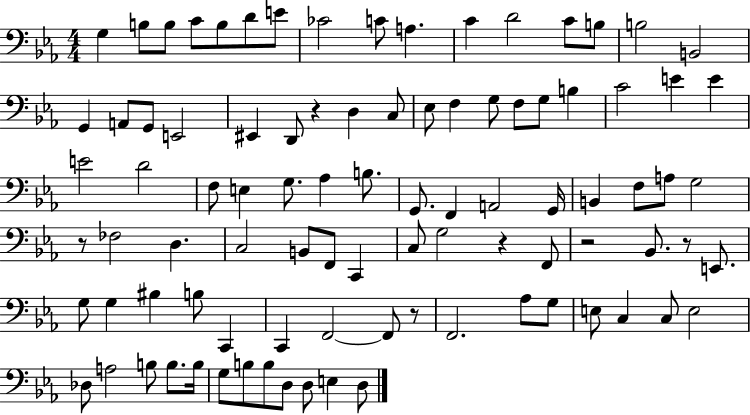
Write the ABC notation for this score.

X:1
T:
M:4/4
L:1/8
K:Eb clef=bass
G,2 =B, =B, C =B, D =E | _C4 =C =A,3 | C2 D4 C =B, | =B,4 =B,,4 |
G,,2 =A,, G,, =E,,4 | ^E,,2 D,, z2 D,2 C, | E, F,2 G, F, G, =B,2 | C4 =E2 =E2 |
=E4 D4 | F, =E,2 G,3/2 A,2 =B,3/2 | G,,3/2 F,,2 =A,,4 G,,/2 | =B,,2 F, =A, G,4 |
z _F,4 D,3 | C,4 =B,, F,, C,,2 | C, G,4 z2 F,, | z4 B,,3/2 z =E,,3/2 |
G, G,2 ^B,2 =B, C,,2 | C,,2 F,,4- F,, z | F,,6 A, G, | =E, C,2 C, =E,4 |
_D, =A,4 =B, =B,3/2 =B,/2 | G, =B, =B, D, D, =E,2 D, |]